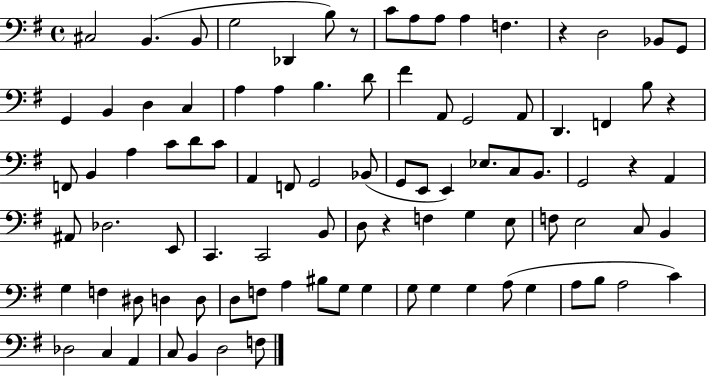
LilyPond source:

{
  \clef bass
  \time 4/4
  \defaultTimeSignature
  \key g \major
  cis2 b,4.( b,8 | g2 des,4 b8) r8 | c'8 a8 a8 a4 f4. | r4 d2 bes,8 g,8 | \break g,4 b,4 d4 c4 | a4 a4 b4. d'8 | fis'4 a,8 g,2 a,8 | d,4. f,4 b8 r4 | \break f,8 b,4 a4 c'8 d'8 c'8 | a,4 f,8 g,2 bes,8( | g,8 e,8 e,4) ees8. c8 b,8. | g,2 r4 a,4 | \break ais,8 des2. e,8 | c,4. c,2 b,8 | d8 r4 f4 g4 e8 | f8 e2 c8 b,4 | \break g4 f4 dis8 d4 d8 | d8 f8 a4 bis8 g8 g4 | g8 g4 g4 a8( g4 | a8 b8 a2 c'4) | \break des2 c4 a,4 | c8 b,4 d2 f8 | \bar "|."
}